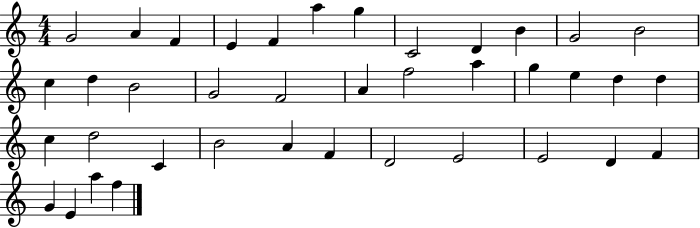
G4/h A4/q F4/q E4/q F4/q A5/q G5/q C4/h D4/q B4/q G4/h B4/h C5/q D5/q B4/h G4/h F4/h A4/q F5/h A5/q G5/q E5/q D5/q D5/q C5/q D5/h C4/q B4/h A4/q F4/q D4/h E4/h E4/h D4/q F4/q G4/q E4/q A5/q F5/q